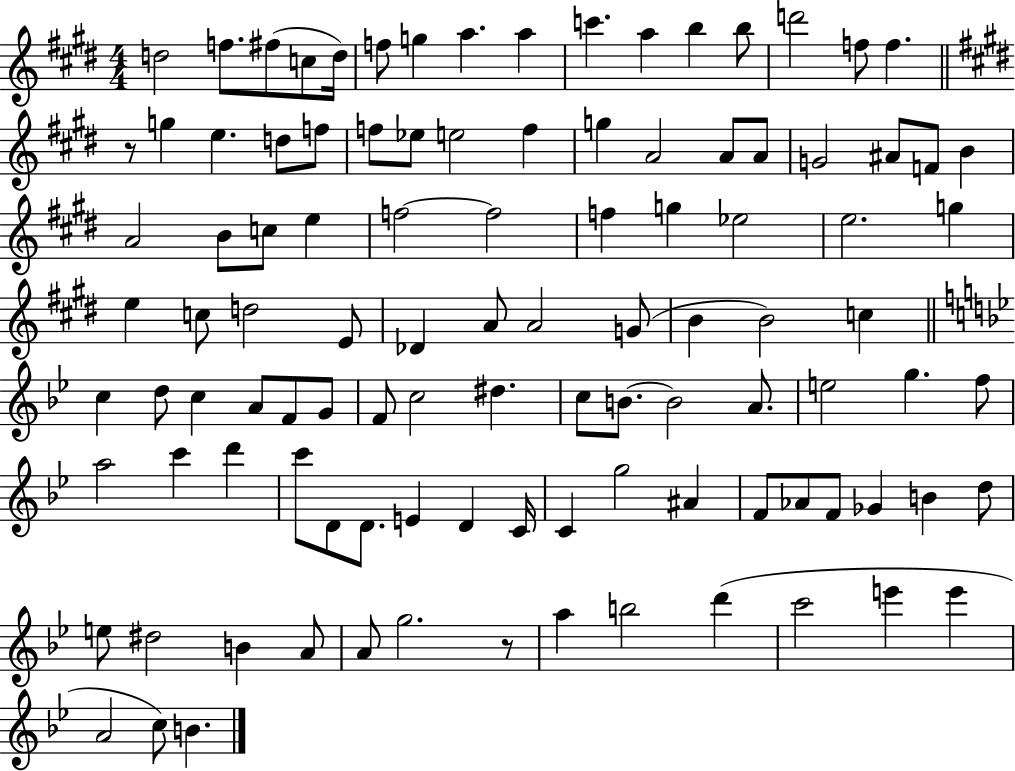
{
  \clef treble
  \numericTimeSignature
  \time 4/4
  \key e \major
  d''2 f''8. fis''8( c''8 d''16) | f''8 g''4 a''4. a''4 | c'''4. a''4 b''4 b''8 | d'''2 f''8 f''4. | \break \bar "||" \break \key e \major r8 g''4 e''4. d''8 f''8 | f''8 ees''8 e''2 f''4 | g''4 a'2 a'8 a'8 | g'2 ais'8 f'8 b'4 | \break a'2 b'8 c''8 e''4 | f''2~ f''2 | f''4 g''4 ees''2 | e''2. g''4 | \break e''4 c''8 d''2 e'8 | des'4 a'8 a'2 g'8( | b'4 b'2) c''4 | \bar "||" \break \key bes \major c''4 d''8 c''4 a'8 f'8 g'8 | f'8 c''2 dis''4. | c''8 b'8.~ b'2 a'8. | e''2 g''4. f''8 | \break a''2 c'''4 d'''4 | c'''8 d'8 d'8. e'4 d'4 c'16 | c'4 g''2 ais'4 | f'8 aes'8 f'8 ges'4 b'4 d''8 | \break e''8 dis''2 b'4 a'8 | a'8 g''2. r8 | a''4 b''2 d'''4( | c'''2 e'''4 e'''4 | \break a'2 c''8) b'4. | \bar "|."
}